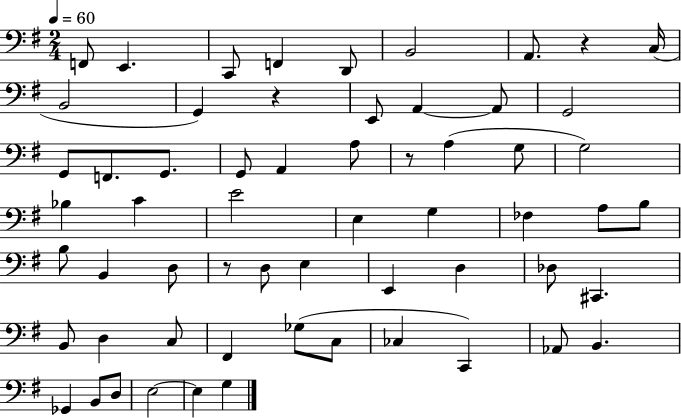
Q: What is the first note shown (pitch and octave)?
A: F2